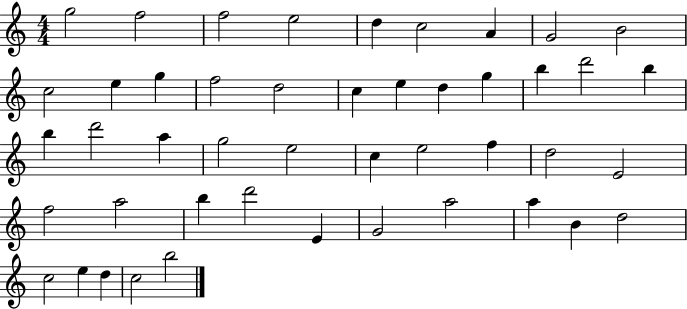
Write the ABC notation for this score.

X:1
T:
M:4/4
L:1/8
K:C
g4 f4 | f4 e4 | d2 c4 A2 | G4 B4 |
c4 e2 g2 | f4 d4 | c2 e2 d2 g2 | b2 d'4 b2 |
b2 d'4 a2 | g4 e4 | c2 e4 f2 | d4 E4 |
f4 a4 | b2 d'4 E2 | G4 a4 | a2 B2 d4 |
c4 e2 d2 | c4 b4 |]